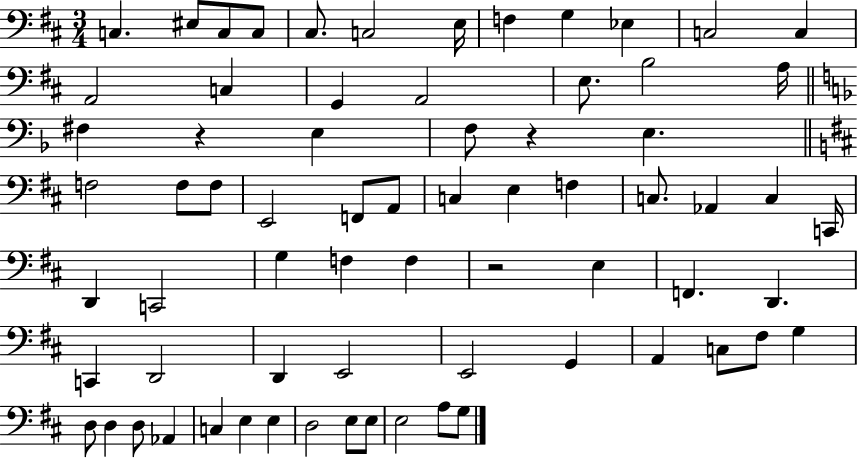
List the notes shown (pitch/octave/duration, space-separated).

C3/q. E#3/e C3/e C3/e C#3/e. C3/h E3/s F3/q G3/q Eb3/q C3/h C3/q A2/h C3/q G2/q A2/h E3/e. B3/h A3/s F#3/q R/q E3/q F3/e R/q E3/q. F3/h F3/e F3/e E2/h F2/e A2/e C3/q E3/q F3/q C3/e. Ab2/q C3/q C2/s D2/q C2/h G3/q F3/q F3/q R/h E3/q F2/q. D2/q. C2/q D2/h D2/q E2/h E2/h G2/q A2/q C3/e F#3/e G3/q D3/e D3/q D3/e Ab2/q C3/q E3/q E3/q D3/h E3/e E3/e E3/h A3/e G3/e